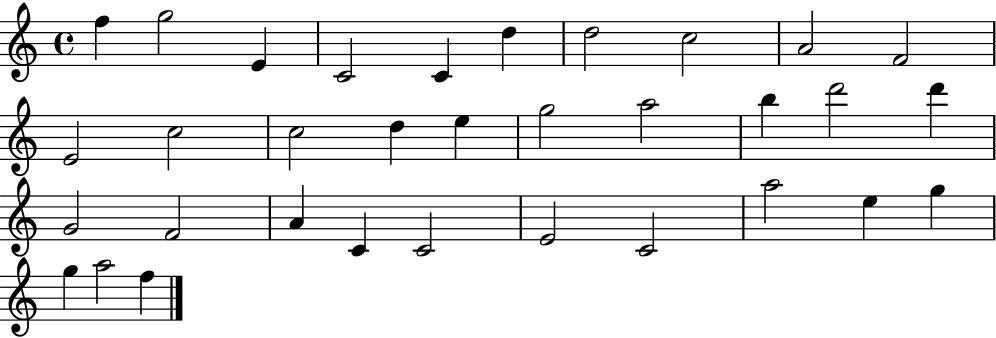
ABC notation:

X:1
T:
M:C
L:1/8
K:C
f2 g4 E2 | C4 C2 d2 | d4 c4 | A4 F4 |
E4 c4 | c4 d2 e2 | g4 a4 | b2 d'4 d'2 |
G4 F4 | A2 C2 C4 | E4 C4 | a4 e2 g2 |
g2 a4 f2 |]